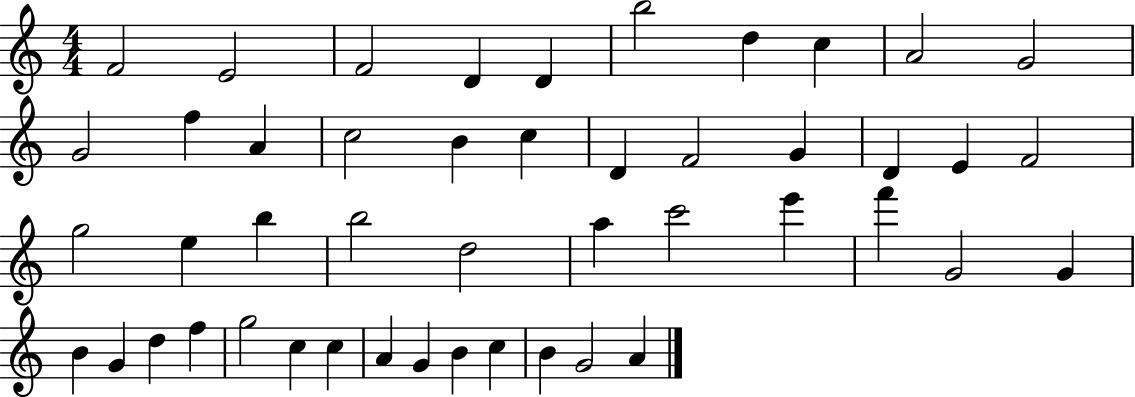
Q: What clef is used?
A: treble